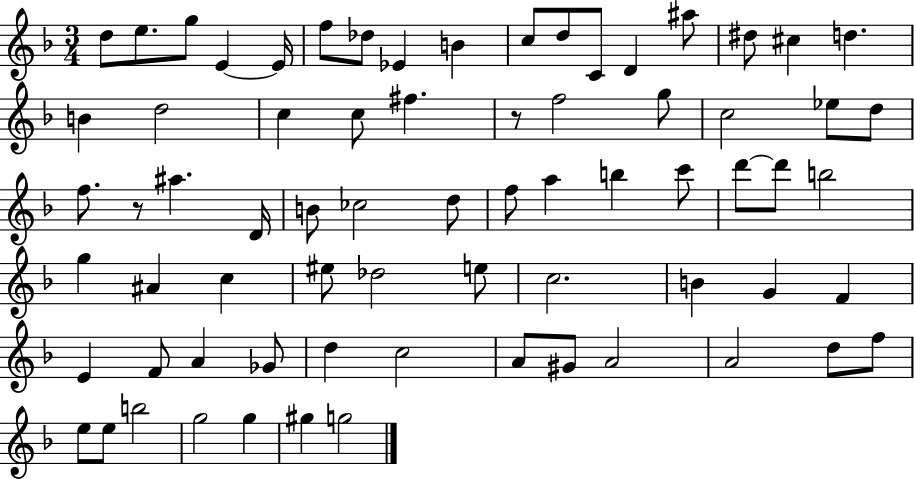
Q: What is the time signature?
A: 3/4